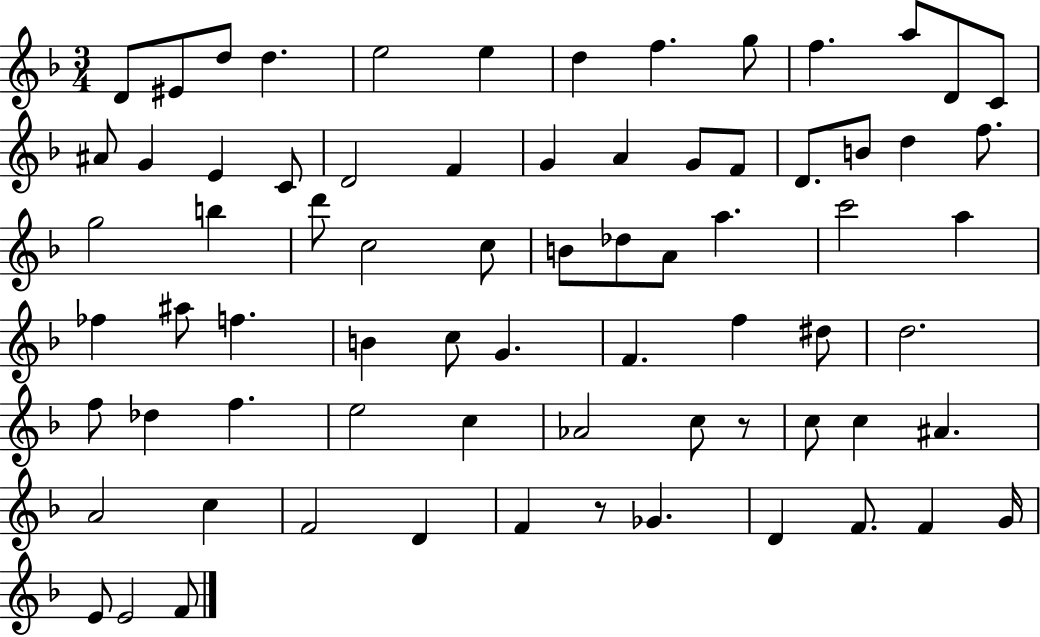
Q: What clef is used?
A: treble